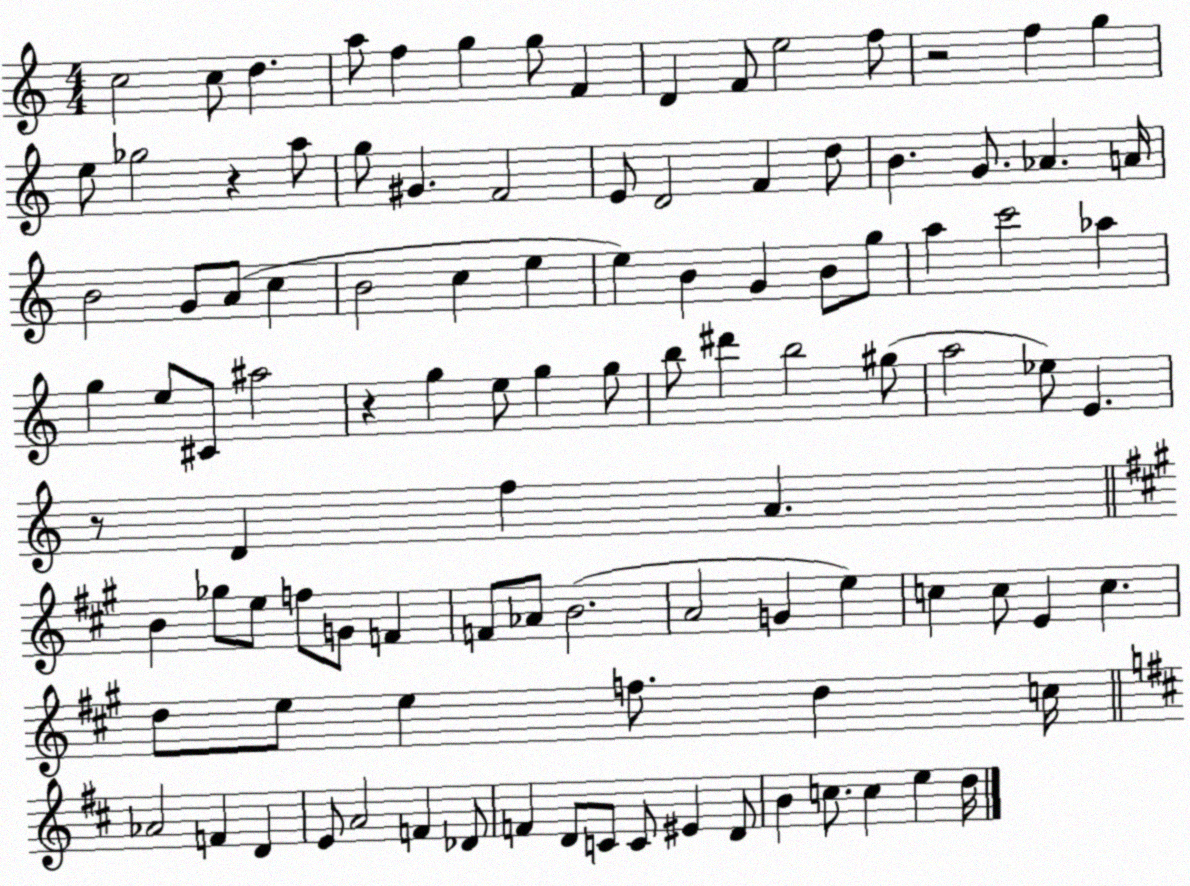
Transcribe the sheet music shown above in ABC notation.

X:1
T:
M:4/4
L:1/8
K:C
c4 c d3 | a f2 g2 g F2 | D2 F e4 f | z4 f2 g2 |
e _g4 z2 a | g ^G3 F4 | E D4 F2 d | B3 G3/2 _A3 =A/2 |
B4 G (A c2 | B4 c2 e2 | e2) B2 G2 B g | a2 c'4 _a2 |
g2 e ^C ^a4 | z2 g2 e g2 g | b ^d'2 b4 (^g | a4 _e) =E3 |
z D2 f2 A3 ||
K:A
B2 _g e =f =G =F2 | =F _A (B6 | A4 =G2 e2) | =c2 =c E2 =c3 |
d e e2 =f3/2 d2 =c/2 ||
K:D
_A4 =F2 D2 | E A4 =F2 _D | =F2 D =C =C ^E2 D | B2 =c3/2 =c2 e2 d/2 |]